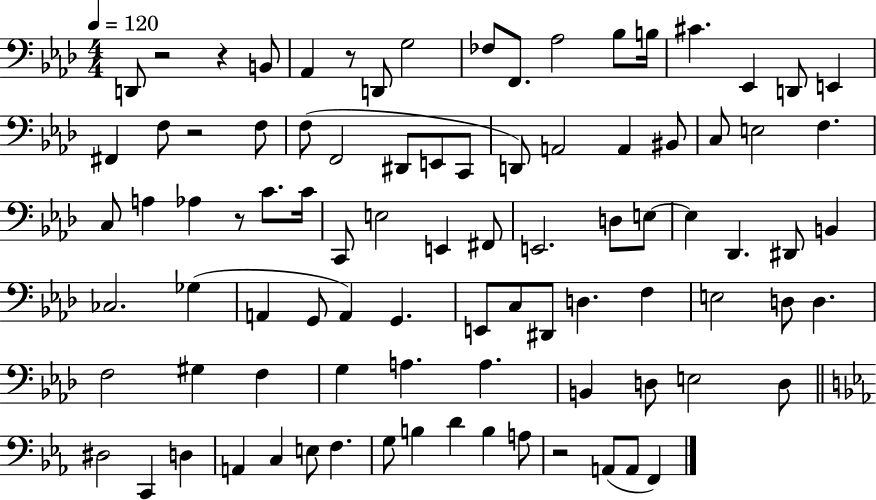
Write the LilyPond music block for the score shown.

{
  \clef bass
  \numericTimeSignature
  \time 4/4
  \key aes \major
  \tempo 4 = 120
  d,8 r2 r4 b,8 | aes,4 r8 d,8 g2 | fes8 f,8. aes2 bes8 b16 | cis'4. ees,4 d,8 e,4 | \break fis,4 f8 r2 f8 | f8( f,2 dis,8 e,8 c,8 | d,8) a,2 a,4 bis,8 | c8 e2 f4. | \break c8 a4 aes4 r8 c'8. c'16 | c,8 e2 e,4 fis,8 | e,2. d8 e8~ | e4 des,4. dis,8 b,4 | \break ces2. ges4( | a,4 g,8 a,4) g,4. | e,8 c8 dis,8 d4. f4 | e2 d8 d4. | \break f2 gis4 f4 | g4 a4. a4. | b,4 d8 e2 d8 | \bar "||" \break \key ees \major dis2 c,4 d4 | a,4 c4 e8 f4. | g8 b4 d'4 b4 a8 | r2 a,8( a,8 f,4) | \break \bar "|."
}